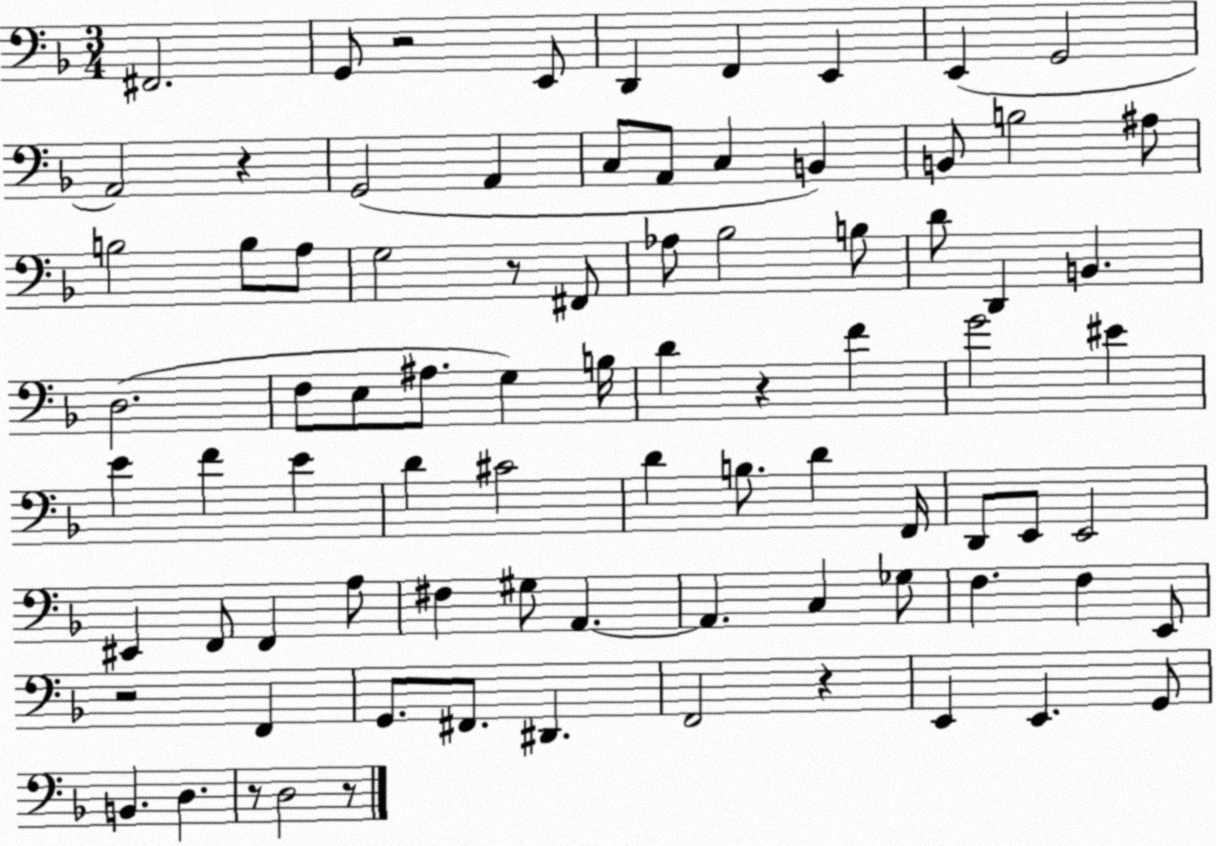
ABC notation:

X:1
T:
M:3/4
L:1/8
K:F clef=bass
^F,,6 | G,, z4 E,, | D,,2 F,,2 E,,2 | (E,,2 G,,4 |
A,,4) z2 | (G,,4 A,,2 | C, A,, C,2 =B,,2) | =B,, =B,4 ^A, |
=B,4 =B, A, | G,4 z ^F,, | _A, B,4 =B, | D D,,2 =B,,3 |
(D,6 | F, E, ^A,3/2 G,2) =B,/2 | D2 z2 F2 | G4 ^E2 |
E2 F2 E2 | D2 ^C4 | D2 =B,3/2 D2 F,,/2 | D,, E,, E,,4 |
^E,,2 F,, F,,2 A, | ^F,2 ^G, A,,3- | A,,3 C,2 _G, | F,3 F,2 E,, |
z4 F,,2 | G,,3/2 ^F,,3/2 ^D,,3 | F,,4 z2 | E,,2 E,,3 G,, |
=B,,3 D,3 | z D,4 z |]